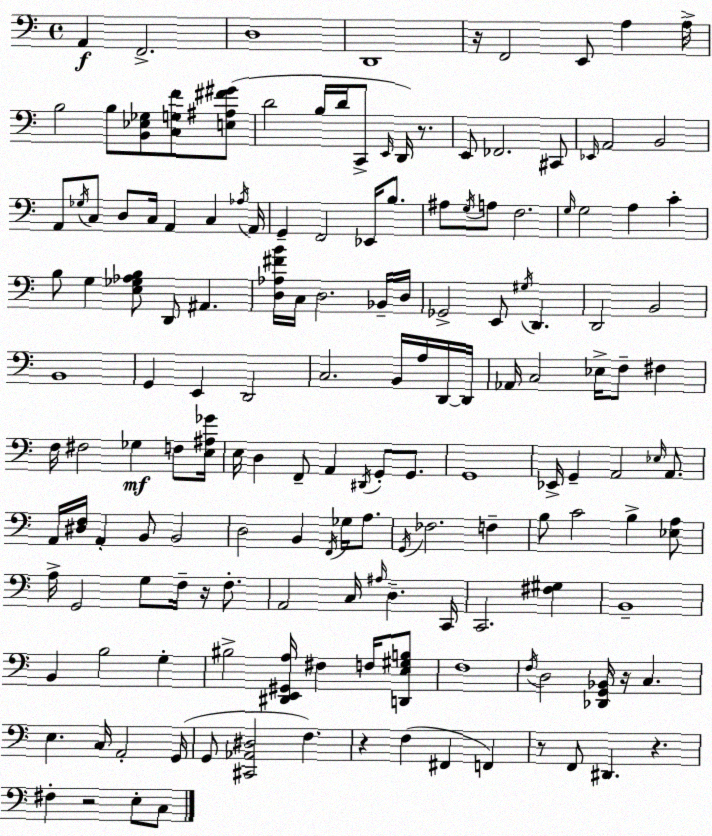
X:1
T:
M:C
L:1/8
K:Am clef=bass
!f!A,,2 !accent!F,,6 | D,8 | D,,8 | z/2 F,,4 E,, A,2 !accent!A,/2 |
B,4 B, [B,,_E,_G,] [C,=G,F] ([=E,^A,^F^G] | D4 B,/2 D/2 !accent!C,, {E,,/2} D,,/2) z3/2 | E,, _F,,6 ^C,, | {_E,,/2} A,,4 B,,4 |
A,, {/_G,/2} C, D, C,/2 A,,2 C,2 {/_A,/2} =A,,/2 | !tenuto!G,,2 F,,4 _E,,/2 B,3/2 | ^A, {/G,/2} =A, F,6 | {G,/2} G,4 A,2 .C2 |
B, G,2 [E,_G,_A,B,] D,, ^A,,3 | [D,_A,^FB]/2 C,/2 D,6 !tenuto!_B,,/2 D,/2 | !accent!_G,,4 E,, {/^G,/2} D,,3 | D,,4 B,,4 |
B,,8 | G,,2 E,,2 D,,4 | C,6 B,,/2 A,/2 D,,/2- D,,/2 | _A,,/2 C,4 !accent!_E,/2 !tenuto!F, ^F,2 |
F,/2 ^F,4 !mf!_G,2 =F, [E,^A,_G]/2 | E,/2 D,2 !tenuto!F,, A,,2 {/^D,,/2} .G,, G,,3/2 | G,,8 | !accent!_E,,/2 !tenuto!G,,2 A,,4 {_E,/2} A,,3/2 |
A,,/2 [^D,F,]/2 .A,,2 B,, B,,4 | D,4 B,,2 {/F,,/2} _G,/2 A,3/2 | {/G,,/2} _F,6 !tenuto!=F,2 | B, C4 !accent!B,2 [_E,A,] |
!accent!A,/2 G,,4 G, !tenuto!F,/2 z/2 .F,3/2 | A,,4 C,/2 {^A,/2} !tenuto!D,3 C,,/2 | C,,6 [^F,^G,]2 | !tenuto!B,,8 |
B,,2 B,4 .G,2 | !accent!^B,4 [^D,,E,,^G,,A,]/2 ^F,2 =F,/2 [=D,,E,^G,=B,] | F,8 | {/F,/2} D,4 [_D,,G,,_B,,]/2 z/2 C,3 |
E,3 C,/2 .A,,4 (G,,/2 | G,, [^C,,_A,,^D,]4 F,3) | z2 (F,2 ^F,,2 =F,,2) | z F,, ^D,,3 z3 |
.^F,2 z4 .E, C, |]